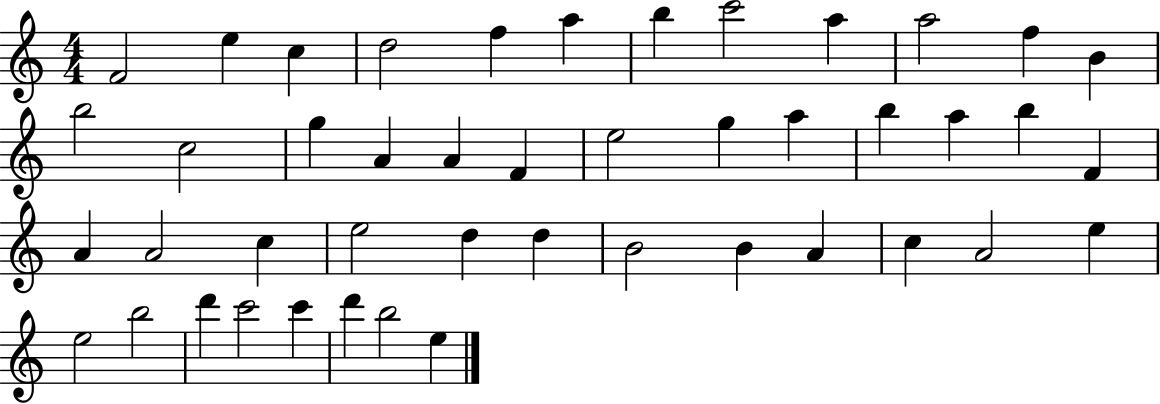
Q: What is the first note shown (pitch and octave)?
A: F4